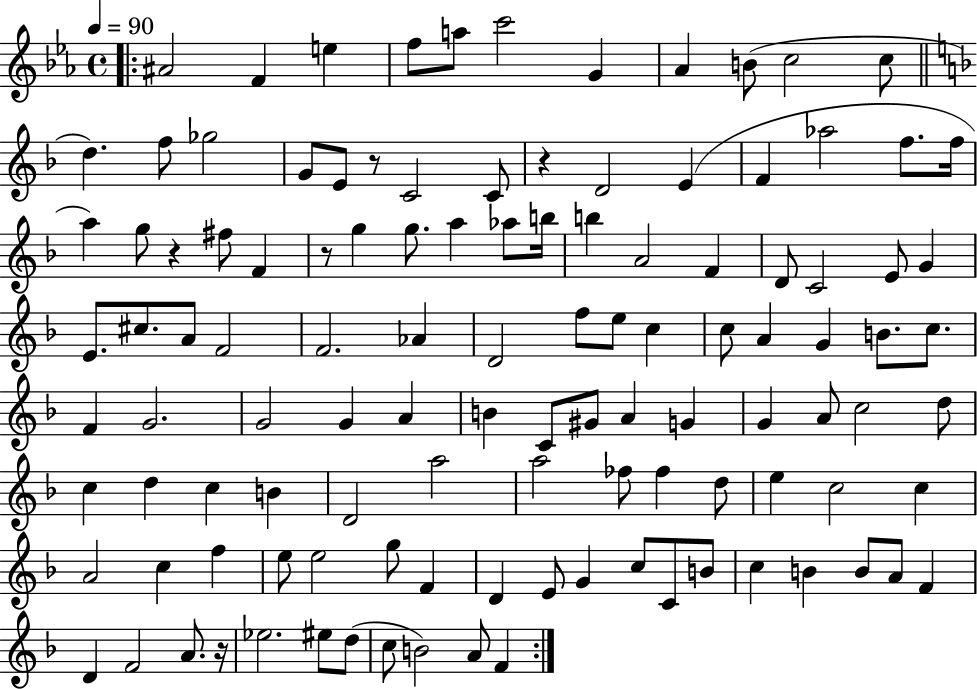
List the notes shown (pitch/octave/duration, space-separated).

A#4/h F4/q E5/q F5/e A5/e C6/h G4/q Ab4/q B4/e C5/h C5/e D5/q. F5/e Gb5/h G4/e E4/e R/e C4/h C4/e R/q D4/h E4/q F4/q Ab5/h F5/e. F5/s A5/q G5/e R/q F#5/e F4/q R/e G5/q G5/e. A5/q Ab5/e B5/s B5/q A4/h F4/q D4/e C4/h E4/e G4/q E4/e. C#5/e. A4/e F4/h F4/h. Ab4/q D4/h F5/e E5/e C5/q C5/e A4/q G4/q B4/e. C5/e. F4/q G4/h. G4/h G4/q A4/q B4/q C4/e G#4/e A4/q G4/q G4/q A4/e C5/h D5/e C5/q D5/q C5/q B4/q D4/h A5/h A5/h Fb5/e Fb5/q D5/e E5/q C5/h C5/q A4/h C5/q F5/q E5/e E5/h G5/e F4/q D4/q E4/e G4/q C5/e C4/e B4/e C5/q B4/q B4/e A4/e F4/q D4/q F4/h A4/e. R/s Eb5/h. E#5/e D5/e C5/e B4/h A4/e F4/q